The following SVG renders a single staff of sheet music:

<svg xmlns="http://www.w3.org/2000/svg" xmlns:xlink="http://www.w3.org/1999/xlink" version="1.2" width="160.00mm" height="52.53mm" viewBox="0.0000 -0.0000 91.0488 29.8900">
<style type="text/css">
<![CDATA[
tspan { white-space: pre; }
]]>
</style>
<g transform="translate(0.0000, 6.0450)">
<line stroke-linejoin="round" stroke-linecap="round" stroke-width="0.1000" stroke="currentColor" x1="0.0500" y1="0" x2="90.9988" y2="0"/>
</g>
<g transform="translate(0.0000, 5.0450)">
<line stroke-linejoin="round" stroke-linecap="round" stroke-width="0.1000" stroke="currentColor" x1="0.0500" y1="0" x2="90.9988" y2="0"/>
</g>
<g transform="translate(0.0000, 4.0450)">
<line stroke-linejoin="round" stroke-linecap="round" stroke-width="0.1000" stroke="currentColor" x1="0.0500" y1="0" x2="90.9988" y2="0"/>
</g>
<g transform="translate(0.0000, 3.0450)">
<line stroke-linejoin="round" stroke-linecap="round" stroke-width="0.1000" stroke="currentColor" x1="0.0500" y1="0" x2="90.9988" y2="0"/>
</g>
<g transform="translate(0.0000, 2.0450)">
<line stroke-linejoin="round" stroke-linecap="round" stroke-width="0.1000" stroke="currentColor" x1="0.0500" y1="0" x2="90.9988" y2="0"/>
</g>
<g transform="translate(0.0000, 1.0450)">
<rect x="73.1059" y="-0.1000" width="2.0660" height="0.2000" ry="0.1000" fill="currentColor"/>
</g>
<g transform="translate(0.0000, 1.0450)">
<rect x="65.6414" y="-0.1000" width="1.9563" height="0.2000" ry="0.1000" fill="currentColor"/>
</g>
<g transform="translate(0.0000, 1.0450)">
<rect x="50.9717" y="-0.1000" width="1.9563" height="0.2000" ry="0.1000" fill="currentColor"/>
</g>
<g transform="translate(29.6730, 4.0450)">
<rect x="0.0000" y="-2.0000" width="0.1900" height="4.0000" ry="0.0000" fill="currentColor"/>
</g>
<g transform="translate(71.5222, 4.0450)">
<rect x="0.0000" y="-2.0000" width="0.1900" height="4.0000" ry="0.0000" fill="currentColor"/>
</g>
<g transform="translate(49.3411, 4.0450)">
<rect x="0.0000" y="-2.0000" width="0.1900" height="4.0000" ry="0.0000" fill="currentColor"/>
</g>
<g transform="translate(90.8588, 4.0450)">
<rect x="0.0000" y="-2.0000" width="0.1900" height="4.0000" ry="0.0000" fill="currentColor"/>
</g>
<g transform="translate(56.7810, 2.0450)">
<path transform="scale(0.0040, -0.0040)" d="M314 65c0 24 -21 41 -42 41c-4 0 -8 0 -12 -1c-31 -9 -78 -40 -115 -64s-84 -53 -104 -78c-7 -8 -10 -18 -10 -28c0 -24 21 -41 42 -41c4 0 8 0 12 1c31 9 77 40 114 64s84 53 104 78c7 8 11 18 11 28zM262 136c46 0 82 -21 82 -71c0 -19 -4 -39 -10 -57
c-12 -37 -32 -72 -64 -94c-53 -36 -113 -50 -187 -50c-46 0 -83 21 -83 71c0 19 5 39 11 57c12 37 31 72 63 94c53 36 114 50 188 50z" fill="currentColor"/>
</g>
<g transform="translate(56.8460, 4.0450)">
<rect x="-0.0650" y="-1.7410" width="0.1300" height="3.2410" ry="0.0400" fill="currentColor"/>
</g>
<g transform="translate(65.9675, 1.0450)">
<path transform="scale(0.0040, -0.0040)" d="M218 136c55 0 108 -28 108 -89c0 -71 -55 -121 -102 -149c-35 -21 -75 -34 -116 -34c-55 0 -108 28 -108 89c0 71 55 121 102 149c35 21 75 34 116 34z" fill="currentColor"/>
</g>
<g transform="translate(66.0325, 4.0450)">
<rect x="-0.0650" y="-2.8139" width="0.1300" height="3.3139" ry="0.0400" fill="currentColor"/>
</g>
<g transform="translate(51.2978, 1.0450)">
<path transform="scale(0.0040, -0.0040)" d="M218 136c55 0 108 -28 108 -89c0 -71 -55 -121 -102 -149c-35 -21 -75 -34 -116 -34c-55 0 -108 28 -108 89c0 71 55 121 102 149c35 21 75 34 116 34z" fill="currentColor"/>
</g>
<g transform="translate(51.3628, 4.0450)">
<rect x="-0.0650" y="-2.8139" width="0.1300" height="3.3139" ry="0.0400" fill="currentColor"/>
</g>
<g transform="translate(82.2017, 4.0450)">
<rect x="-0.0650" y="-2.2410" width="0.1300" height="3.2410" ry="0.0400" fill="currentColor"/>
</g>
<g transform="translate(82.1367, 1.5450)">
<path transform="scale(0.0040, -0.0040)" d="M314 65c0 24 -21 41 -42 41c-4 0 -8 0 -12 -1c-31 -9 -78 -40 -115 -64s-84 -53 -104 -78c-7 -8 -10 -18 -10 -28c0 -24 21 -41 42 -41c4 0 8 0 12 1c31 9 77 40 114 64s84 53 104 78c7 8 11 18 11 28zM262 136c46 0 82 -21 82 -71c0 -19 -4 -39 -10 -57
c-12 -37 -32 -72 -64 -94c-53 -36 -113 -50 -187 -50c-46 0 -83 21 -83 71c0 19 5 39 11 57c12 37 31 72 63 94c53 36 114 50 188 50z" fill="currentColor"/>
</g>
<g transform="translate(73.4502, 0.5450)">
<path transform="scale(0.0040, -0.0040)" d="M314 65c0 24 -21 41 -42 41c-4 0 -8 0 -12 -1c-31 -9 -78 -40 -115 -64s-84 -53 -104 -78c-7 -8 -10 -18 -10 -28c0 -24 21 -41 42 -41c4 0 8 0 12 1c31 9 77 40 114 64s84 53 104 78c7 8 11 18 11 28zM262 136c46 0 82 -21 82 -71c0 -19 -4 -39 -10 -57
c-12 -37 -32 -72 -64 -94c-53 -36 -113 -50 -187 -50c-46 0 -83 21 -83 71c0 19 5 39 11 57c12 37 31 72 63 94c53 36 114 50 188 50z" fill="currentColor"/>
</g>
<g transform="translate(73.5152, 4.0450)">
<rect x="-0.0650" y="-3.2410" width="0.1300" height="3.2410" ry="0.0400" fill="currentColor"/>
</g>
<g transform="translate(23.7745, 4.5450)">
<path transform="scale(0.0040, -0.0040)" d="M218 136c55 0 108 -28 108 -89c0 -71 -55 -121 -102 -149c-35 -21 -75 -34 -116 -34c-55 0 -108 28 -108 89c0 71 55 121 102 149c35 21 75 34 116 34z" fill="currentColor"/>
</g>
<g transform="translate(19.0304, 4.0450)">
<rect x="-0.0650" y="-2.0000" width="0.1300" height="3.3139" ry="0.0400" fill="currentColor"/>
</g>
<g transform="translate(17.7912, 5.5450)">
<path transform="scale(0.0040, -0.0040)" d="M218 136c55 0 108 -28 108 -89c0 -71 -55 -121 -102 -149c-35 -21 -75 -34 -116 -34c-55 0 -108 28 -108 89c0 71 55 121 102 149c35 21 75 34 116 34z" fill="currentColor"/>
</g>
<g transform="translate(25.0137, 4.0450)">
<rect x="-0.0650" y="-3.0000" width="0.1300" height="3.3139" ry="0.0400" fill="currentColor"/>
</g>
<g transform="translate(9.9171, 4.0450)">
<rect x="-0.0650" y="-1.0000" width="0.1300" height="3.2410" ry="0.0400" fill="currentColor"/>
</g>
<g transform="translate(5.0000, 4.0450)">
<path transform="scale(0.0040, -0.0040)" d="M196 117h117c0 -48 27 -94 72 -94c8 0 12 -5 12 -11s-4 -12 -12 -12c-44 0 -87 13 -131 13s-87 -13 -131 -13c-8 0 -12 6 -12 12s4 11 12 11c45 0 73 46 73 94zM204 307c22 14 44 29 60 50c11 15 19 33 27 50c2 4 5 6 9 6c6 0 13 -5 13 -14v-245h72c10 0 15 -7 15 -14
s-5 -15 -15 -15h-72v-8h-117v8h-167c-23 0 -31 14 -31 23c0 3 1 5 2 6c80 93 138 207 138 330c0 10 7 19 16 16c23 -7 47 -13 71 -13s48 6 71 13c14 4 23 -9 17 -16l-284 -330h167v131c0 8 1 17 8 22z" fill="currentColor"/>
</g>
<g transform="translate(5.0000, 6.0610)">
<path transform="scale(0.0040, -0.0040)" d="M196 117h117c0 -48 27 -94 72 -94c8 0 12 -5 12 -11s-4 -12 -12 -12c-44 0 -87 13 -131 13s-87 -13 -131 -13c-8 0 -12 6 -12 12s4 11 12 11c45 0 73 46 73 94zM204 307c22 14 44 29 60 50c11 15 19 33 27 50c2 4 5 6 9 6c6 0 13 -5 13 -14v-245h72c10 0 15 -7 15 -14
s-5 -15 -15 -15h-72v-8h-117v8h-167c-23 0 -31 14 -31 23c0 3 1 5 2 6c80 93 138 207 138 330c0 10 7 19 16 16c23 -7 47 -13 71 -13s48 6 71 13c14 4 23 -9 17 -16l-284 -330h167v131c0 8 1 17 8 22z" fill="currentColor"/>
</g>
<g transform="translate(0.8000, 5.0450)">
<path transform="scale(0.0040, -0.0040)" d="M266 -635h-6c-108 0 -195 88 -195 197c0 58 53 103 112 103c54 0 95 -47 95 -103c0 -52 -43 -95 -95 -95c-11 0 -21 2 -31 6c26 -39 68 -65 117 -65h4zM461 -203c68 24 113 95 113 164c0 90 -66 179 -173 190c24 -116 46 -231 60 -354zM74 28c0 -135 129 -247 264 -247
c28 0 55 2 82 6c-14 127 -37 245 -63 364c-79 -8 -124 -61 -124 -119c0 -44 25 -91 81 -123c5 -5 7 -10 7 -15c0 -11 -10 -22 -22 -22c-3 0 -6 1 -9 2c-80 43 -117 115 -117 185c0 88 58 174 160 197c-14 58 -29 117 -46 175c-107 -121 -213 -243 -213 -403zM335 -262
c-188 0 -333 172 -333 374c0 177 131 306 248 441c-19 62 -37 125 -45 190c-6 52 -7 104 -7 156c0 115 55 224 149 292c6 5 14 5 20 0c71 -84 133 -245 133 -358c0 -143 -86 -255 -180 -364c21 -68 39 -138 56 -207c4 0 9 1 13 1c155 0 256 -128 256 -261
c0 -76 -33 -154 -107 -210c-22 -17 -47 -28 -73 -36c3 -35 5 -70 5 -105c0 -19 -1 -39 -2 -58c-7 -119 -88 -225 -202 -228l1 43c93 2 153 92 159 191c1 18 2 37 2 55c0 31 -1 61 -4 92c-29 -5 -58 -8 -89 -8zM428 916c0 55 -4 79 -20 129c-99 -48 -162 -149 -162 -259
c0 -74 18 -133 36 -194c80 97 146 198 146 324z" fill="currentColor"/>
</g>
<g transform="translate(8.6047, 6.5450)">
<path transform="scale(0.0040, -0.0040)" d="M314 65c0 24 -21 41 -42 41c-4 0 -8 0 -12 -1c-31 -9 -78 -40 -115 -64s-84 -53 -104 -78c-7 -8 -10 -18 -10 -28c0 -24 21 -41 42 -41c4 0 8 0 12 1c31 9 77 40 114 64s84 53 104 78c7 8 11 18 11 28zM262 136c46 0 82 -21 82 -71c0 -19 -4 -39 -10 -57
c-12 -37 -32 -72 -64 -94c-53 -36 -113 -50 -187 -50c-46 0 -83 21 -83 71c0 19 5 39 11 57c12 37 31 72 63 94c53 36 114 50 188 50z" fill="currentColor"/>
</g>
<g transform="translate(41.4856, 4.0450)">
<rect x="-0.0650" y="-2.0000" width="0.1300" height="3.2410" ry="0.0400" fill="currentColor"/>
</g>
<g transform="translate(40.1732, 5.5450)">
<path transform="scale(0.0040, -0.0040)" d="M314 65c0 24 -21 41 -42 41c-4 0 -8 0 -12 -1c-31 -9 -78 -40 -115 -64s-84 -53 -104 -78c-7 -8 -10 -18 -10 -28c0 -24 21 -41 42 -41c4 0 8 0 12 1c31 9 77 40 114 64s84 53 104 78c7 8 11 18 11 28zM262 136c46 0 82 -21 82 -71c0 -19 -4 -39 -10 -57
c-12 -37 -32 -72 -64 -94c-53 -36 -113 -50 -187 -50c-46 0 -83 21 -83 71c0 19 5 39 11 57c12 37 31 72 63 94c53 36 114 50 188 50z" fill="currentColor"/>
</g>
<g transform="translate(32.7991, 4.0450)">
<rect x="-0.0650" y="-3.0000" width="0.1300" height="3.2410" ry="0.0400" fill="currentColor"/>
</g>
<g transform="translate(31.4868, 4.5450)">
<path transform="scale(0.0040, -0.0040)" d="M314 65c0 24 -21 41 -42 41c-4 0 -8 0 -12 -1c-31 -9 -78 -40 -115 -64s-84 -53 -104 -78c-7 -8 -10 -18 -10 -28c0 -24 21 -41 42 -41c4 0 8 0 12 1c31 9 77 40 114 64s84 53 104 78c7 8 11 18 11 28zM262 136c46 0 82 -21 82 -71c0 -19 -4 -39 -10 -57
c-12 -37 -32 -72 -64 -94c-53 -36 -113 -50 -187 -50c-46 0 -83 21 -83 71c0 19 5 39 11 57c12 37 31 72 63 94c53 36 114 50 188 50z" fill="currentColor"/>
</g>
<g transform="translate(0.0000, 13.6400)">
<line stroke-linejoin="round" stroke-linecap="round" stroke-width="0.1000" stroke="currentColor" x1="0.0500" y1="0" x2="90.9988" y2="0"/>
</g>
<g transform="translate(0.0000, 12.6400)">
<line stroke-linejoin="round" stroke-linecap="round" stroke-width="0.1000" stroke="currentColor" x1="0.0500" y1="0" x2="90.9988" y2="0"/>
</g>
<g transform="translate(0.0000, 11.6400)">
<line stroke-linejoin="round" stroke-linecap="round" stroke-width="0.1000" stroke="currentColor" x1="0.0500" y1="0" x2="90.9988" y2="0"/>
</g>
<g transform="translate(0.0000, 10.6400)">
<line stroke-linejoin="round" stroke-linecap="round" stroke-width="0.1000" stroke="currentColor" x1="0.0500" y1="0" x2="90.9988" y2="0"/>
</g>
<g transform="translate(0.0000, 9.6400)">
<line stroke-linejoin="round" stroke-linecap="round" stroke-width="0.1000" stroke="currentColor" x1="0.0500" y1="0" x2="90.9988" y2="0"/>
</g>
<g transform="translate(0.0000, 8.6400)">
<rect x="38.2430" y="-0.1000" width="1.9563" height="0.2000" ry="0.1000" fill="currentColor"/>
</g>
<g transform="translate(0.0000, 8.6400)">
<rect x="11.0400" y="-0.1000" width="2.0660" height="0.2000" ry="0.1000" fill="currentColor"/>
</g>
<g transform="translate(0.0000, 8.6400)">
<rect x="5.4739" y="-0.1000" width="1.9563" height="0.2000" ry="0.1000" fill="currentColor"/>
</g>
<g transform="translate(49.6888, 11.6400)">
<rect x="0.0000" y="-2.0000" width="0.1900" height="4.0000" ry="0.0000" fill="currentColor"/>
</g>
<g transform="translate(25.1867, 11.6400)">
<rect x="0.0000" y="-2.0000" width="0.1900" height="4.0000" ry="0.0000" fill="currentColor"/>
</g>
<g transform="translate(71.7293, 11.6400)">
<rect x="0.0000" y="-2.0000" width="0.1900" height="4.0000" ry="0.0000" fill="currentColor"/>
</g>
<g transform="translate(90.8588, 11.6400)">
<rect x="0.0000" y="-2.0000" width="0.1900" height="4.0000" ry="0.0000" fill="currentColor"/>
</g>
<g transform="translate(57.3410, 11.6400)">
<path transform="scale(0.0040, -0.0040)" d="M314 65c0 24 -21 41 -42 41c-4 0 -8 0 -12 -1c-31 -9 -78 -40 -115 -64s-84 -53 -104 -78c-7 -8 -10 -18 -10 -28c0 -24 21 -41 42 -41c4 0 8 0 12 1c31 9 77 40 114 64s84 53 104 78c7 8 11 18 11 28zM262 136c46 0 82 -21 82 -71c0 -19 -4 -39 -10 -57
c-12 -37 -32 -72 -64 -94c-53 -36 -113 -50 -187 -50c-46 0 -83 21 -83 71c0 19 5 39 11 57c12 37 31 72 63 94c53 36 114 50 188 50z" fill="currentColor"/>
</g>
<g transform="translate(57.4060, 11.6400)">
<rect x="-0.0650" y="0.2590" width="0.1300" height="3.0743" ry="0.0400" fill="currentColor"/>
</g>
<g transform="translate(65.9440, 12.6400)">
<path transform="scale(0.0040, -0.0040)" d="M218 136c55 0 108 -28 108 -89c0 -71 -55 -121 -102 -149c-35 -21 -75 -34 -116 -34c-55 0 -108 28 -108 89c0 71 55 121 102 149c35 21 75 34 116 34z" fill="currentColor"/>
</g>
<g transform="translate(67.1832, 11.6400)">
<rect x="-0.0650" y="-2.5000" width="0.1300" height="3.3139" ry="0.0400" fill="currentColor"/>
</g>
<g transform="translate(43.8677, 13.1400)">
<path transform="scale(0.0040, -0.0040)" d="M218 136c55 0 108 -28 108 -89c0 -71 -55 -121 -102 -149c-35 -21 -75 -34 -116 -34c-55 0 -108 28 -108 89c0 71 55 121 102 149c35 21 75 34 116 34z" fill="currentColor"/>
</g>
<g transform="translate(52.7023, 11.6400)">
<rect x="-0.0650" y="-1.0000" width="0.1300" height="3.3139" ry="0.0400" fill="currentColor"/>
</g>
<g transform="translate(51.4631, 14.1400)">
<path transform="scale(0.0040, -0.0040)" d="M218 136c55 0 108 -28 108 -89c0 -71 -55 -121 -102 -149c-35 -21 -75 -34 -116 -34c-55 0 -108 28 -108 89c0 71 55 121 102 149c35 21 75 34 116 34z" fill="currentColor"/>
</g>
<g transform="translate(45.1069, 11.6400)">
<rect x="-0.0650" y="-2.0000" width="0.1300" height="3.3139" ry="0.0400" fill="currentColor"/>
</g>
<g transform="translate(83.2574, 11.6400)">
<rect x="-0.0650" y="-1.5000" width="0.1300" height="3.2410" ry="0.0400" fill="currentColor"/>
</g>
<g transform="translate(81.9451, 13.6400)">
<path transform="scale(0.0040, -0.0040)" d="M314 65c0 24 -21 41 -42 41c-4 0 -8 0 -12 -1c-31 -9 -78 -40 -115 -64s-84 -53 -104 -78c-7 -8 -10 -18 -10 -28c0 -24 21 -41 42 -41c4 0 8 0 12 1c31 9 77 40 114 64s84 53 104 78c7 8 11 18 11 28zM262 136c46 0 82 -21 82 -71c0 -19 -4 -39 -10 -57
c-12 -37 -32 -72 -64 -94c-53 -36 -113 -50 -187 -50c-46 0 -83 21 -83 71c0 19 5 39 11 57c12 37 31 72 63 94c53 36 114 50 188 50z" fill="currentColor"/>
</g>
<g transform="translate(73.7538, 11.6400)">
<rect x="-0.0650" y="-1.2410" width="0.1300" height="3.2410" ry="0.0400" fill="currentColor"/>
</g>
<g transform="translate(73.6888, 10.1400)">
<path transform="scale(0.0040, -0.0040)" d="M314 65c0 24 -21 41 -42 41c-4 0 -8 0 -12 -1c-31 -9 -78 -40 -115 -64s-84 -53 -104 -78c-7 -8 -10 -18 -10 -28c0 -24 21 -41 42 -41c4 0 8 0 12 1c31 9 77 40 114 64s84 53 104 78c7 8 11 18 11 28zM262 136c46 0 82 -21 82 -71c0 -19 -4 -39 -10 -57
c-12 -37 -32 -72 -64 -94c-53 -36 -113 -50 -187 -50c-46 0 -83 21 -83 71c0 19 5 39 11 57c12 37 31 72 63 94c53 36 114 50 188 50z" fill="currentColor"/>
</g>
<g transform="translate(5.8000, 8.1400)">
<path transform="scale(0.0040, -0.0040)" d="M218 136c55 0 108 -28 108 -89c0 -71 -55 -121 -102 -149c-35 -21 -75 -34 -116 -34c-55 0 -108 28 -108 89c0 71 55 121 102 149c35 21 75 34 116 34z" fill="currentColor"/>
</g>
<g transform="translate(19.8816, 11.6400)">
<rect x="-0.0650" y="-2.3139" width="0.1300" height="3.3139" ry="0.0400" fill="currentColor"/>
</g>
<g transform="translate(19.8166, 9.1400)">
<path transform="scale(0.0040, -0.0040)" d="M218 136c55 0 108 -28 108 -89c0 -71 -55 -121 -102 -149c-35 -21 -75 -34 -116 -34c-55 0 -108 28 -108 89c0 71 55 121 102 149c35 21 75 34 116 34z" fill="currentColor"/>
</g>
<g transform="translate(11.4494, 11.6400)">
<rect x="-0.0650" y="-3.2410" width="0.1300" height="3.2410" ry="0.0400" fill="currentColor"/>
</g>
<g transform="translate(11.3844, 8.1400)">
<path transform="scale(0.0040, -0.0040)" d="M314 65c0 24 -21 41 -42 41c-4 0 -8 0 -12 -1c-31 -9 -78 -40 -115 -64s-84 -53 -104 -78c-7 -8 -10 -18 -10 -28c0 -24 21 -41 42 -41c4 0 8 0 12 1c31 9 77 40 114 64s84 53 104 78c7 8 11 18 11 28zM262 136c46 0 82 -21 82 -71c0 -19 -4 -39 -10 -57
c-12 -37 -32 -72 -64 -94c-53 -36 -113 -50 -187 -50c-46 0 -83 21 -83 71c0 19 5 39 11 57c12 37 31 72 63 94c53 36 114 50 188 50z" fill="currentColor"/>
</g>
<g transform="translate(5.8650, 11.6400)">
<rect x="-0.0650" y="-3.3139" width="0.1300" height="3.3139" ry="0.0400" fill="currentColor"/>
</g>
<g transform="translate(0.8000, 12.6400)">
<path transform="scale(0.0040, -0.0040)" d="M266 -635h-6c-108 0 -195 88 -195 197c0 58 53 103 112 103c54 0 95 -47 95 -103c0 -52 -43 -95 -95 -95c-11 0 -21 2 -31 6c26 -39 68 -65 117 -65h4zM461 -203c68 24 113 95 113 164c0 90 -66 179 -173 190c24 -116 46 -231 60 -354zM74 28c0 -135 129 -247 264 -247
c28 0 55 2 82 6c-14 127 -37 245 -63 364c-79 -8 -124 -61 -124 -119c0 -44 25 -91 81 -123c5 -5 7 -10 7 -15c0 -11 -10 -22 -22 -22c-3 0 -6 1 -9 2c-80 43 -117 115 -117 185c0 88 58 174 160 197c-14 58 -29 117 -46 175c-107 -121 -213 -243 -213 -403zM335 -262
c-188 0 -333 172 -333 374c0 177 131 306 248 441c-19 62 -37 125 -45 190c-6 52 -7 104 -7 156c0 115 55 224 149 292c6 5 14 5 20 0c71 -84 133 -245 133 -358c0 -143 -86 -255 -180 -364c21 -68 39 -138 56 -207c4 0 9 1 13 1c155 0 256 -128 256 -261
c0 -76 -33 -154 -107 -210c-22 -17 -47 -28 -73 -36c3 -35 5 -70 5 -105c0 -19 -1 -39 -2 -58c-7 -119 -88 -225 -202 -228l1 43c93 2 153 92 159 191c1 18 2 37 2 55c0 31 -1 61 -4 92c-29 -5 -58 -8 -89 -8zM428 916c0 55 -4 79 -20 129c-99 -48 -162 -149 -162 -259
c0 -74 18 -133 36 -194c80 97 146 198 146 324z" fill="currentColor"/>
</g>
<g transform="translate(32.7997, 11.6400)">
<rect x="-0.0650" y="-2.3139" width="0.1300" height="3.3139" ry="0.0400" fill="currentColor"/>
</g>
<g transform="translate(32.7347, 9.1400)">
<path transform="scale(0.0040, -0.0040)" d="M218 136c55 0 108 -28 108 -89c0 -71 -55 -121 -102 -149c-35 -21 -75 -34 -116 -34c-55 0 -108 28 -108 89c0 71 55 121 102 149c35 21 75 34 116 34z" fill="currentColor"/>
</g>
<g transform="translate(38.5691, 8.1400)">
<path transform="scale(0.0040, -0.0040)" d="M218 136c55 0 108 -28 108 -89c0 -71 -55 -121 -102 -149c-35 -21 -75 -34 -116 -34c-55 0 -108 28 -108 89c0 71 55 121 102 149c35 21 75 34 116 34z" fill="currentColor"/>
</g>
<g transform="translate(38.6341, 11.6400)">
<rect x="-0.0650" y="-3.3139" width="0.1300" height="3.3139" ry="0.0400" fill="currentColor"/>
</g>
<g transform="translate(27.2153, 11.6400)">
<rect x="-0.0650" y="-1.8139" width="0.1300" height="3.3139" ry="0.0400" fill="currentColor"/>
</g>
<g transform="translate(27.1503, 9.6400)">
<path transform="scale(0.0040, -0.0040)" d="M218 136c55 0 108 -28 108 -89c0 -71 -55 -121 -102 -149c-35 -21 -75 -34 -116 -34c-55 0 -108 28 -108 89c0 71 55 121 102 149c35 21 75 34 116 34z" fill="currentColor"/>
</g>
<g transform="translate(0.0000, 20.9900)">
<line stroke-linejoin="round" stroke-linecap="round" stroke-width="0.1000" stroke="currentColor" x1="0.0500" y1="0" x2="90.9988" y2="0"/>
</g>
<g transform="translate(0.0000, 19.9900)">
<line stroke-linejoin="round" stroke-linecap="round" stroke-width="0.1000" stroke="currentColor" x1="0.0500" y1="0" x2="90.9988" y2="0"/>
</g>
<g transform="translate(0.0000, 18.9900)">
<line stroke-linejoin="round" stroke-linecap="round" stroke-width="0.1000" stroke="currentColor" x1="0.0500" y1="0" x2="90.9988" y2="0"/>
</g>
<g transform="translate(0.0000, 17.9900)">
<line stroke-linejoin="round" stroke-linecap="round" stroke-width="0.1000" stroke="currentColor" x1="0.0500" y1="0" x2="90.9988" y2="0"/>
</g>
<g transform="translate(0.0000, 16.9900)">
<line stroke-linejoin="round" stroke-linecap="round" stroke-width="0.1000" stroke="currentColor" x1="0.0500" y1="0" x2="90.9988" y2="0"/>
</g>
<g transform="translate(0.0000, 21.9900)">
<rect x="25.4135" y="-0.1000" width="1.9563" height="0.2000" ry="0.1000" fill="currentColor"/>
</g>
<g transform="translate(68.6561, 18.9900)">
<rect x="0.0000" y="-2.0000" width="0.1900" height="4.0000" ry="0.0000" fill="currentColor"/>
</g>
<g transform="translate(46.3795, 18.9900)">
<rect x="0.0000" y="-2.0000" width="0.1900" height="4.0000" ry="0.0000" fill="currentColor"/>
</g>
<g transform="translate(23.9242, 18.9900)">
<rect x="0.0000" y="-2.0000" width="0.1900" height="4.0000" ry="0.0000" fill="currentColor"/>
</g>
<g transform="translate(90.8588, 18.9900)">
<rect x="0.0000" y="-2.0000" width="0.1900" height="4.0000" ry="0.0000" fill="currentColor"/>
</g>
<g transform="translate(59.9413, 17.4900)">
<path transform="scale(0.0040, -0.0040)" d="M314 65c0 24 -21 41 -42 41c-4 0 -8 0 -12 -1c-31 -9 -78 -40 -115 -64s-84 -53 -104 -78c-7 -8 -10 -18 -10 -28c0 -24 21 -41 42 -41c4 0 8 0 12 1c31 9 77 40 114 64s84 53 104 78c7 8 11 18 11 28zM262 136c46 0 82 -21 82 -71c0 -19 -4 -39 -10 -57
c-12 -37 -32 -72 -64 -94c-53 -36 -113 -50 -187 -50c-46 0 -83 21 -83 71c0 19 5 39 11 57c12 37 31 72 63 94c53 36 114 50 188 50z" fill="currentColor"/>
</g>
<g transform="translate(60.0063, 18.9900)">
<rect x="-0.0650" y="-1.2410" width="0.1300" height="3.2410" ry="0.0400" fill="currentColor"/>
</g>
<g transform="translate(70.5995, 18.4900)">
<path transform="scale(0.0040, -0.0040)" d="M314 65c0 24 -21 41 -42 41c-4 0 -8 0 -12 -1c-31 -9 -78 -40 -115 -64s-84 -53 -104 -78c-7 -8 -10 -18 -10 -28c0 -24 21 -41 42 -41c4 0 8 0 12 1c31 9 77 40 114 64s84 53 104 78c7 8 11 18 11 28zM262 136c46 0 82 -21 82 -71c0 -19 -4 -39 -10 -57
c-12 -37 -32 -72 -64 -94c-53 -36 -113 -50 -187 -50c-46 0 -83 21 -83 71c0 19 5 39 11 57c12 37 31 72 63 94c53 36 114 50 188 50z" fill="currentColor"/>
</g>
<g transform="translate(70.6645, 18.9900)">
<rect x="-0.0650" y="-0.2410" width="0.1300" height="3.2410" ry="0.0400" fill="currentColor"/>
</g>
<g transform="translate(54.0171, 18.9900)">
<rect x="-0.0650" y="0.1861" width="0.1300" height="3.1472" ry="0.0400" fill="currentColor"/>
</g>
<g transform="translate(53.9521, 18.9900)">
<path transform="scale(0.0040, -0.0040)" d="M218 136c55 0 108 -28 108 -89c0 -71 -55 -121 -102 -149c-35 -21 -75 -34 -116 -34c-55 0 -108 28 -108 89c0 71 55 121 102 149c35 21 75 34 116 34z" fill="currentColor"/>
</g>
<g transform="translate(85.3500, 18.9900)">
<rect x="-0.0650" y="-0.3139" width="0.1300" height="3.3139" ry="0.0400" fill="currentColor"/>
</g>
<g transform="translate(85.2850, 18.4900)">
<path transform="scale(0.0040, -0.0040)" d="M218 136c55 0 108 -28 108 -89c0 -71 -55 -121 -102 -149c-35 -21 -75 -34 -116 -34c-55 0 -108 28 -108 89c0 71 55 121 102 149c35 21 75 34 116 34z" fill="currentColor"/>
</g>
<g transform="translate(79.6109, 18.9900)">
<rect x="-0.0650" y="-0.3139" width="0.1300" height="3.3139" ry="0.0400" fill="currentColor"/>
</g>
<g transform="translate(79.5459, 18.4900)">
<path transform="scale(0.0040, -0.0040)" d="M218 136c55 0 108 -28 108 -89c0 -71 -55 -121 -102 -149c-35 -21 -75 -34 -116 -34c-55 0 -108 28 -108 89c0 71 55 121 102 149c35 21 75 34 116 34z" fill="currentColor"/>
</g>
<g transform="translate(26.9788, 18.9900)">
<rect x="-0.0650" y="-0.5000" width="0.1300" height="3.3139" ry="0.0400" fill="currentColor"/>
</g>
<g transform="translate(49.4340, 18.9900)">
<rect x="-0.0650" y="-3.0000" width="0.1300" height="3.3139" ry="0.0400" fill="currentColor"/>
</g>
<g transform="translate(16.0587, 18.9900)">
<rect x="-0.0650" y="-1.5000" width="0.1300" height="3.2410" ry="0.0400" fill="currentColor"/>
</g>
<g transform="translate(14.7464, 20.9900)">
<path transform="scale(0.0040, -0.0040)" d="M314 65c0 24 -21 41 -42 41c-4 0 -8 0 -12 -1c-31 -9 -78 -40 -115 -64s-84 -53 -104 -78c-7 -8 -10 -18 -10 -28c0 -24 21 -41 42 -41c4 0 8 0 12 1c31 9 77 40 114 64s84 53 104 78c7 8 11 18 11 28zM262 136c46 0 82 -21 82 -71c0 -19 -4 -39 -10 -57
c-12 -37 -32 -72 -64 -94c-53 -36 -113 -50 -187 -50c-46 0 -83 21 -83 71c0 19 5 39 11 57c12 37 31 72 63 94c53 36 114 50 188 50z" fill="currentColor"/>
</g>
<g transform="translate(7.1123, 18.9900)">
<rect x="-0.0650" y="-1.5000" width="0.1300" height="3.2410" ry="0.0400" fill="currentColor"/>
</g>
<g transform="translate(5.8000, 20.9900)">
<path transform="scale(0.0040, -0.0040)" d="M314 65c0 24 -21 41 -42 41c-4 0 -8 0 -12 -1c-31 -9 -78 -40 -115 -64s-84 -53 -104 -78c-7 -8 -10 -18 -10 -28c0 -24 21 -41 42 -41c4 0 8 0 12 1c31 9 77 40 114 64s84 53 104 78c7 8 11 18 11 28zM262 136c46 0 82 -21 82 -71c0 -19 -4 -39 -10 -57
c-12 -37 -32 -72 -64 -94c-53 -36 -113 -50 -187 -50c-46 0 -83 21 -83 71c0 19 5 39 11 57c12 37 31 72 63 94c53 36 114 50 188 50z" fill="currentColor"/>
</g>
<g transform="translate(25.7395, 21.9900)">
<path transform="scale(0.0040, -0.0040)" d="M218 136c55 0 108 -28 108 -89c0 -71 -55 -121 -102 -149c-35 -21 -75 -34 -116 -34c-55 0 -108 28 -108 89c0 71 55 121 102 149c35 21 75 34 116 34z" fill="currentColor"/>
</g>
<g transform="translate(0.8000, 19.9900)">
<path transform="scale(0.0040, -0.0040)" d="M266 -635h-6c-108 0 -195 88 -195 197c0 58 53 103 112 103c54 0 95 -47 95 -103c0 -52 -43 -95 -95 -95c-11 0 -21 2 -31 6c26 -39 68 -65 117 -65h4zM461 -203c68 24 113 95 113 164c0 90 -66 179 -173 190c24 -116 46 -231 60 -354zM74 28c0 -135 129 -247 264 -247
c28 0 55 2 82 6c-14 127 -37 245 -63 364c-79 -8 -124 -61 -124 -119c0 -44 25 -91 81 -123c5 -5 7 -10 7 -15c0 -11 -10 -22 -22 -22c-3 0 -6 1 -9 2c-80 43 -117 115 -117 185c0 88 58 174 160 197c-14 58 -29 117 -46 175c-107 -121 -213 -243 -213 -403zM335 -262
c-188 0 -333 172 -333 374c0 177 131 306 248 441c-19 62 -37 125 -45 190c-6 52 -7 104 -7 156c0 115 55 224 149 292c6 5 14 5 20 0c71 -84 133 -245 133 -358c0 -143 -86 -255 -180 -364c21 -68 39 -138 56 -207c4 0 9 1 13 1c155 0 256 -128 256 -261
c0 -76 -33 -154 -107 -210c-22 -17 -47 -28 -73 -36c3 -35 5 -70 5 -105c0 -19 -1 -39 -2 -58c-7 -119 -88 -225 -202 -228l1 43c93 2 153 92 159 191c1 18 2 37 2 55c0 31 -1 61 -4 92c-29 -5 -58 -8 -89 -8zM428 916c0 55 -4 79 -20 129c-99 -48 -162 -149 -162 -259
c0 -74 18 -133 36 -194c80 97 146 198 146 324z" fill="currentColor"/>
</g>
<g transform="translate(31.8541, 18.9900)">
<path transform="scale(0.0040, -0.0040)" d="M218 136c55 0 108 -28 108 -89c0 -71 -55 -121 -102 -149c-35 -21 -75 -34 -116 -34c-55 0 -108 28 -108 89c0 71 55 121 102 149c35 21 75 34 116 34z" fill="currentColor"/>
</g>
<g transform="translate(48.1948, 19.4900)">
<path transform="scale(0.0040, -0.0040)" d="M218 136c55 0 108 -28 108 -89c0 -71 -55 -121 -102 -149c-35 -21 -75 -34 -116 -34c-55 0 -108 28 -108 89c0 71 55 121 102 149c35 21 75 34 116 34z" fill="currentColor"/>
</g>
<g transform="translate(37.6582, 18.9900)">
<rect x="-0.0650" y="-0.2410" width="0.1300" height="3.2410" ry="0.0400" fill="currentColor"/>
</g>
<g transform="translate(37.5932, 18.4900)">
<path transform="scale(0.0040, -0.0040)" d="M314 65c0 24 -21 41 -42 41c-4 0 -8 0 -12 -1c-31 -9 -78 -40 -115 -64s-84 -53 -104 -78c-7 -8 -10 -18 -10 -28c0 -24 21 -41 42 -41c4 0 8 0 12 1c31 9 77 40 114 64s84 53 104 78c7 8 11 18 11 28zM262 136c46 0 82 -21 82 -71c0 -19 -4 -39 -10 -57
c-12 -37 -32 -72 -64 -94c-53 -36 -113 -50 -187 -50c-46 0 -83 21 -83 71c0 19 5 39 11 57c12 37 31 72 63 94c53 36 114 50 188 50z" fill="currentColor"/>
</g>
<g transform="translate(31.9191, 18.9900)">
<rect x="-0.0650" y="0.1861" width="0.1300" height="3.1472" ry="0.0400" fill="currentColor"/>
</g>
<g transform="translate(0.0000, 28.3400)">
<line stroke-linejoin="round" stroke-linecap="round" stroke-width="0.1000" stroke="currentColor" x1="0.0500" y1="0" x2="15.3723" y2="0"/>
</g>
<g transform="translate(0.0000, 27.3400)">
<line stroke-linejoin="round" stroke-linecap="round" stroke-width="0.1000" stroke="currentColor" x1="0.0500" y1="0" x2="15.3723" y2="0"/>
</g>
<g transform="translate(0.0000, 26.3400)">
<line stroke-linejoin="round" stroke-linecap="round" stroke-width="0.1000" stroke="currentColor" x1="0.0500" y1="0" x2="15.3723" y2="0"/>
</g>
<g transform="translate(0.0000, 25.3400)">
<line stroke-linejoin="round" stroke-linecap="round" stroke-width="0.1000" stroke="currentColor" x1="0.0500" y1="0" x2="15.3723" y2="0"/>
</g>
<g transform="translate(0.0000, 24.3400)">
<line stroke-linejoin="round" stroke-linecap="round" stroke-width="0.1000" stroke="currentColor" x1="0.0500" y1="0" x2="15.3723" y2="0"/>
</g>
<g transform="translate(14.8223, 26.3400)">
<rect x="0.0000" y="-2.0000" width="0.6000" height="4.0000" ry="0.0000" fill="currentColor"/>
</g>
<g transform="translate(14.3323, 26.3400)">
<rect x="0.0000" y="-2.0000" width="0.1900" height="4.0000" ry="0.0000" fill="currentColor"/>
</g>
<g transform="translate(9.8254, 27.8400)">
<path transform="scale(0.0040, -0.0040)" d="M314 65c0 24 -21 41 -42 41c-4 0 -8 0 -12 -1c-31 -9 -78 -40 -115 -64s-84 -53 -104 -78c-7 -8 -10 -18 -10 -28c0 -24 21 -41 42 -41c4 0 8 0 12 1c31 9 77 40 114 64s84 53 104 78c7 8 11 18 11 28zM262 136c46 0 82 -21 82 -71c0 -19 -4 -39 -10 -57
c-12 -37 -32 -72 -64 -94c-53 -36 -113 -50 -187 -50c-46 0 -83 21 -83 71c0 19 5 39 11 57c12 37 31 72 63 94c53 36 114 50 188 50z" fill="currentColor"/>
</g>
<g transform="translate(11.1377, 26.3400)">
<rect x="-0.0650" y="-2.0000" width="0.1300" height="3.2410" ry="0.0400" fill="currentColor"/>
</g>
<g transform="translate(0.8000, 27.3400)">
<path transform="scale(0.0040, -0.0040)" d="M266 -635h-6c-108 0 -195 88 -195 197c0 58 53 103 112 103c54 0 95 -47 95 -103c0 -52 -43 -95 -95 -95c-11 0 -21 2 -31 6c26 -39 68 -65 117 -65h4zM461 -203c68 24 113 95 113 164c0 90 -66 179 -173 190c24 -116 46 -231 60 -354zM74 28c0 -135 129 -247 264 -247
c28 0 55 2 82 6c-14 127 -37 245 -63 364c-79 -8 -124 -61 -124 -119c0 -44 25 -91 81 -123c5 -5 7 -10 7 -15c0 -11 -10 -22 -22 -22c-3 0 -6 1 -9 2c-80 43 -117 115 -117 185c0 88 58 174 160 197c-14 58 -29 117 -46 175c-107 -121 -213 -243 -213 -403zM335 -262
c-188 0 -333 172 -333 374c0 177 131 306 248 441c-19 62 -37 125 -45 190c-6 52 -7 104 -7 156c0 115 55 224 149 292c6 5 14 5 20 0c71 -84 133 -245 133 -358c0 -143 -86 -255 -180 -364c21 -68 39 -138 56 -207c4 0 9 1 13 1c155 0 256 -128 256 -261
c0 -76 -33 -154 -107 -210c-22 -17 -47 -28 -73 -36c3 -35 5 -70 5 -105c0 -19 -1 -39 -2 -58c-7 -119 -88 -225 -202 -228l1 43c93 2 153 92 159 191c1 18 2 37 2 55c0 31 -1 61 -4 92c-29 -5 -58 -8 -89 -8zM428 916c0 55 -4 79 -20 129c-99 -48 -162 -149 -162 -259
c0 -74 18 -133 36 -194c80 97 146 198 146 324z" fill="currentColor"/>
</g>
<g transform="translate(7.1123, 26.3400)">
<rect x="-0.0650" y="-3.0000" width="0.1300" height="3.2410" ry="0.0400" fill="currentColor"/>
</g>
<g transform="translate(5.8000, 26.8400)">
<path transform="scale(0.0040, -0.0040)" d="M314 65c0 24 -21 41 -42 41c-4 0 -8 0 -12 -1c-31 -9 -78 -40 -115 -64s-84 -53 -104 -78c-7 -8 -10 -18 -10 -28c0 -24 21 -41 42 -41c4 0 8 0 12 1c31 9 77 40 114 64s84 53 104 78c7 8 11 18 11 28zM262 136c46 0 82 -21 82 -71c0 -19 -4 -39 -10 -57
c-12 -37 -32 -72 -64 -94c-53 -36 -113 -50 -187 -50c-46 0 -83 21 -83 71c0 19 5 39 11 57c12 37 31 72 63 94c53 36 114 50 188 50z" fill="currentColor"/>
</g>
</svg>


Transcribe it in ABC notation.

X:1
T:
M:4/4
L:1/8
K:C
D4 F2 A2 | A4 F4 | a2 f4 a2 | b4 g4 |
b2 b4 g2 | f2 g2 b2 F2 | D2 B4 G2 | e4 E4 |
E4 E4 | C2 B2 c4 | A2 B2 e4 | c4 c2 c2 |
A4 F4 |]